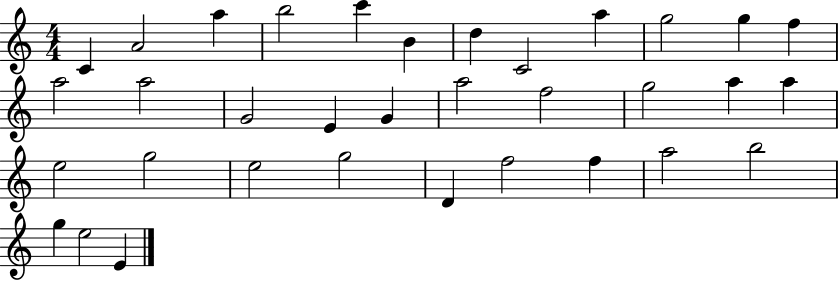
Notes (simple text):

C4/q A4/h A5/q B5/h C6/q B4/q D5/q C4/h A5/q G5/h G5/q F5/q A5/h A5/h G4/h E4/q G4/q A5/h F5/h G5/h A5/q A5/q E5/h G5/h E5/h G5/h D4/q F5/h F5/q A5/h B5/h G5/q E5/h E4/q